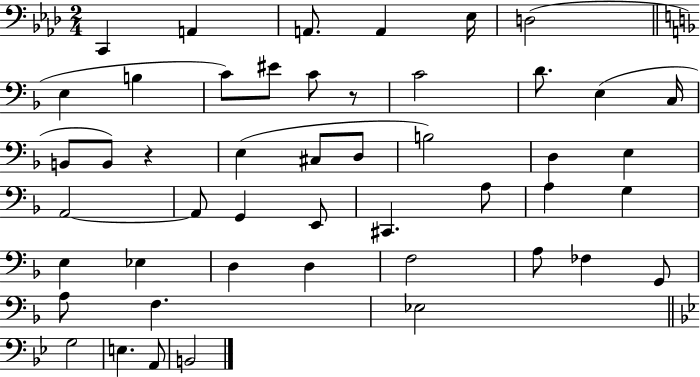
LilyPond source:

{
  \clef bass
  \numericTimeSignature
  \time 2/4
  \key aes \major
  c,4 a,4 | a,8. a,4 ees16 | d2( | \bar "||" \break \key d \minor e4 b4 | c'8) eis'8 c'8 r8 | c'2 | d'8. e4( c16 | \break b,8 b,8) r4 | e4( cis8 d8 | b2) | d4 e4 | \break a,2~ | a,8 g,4 e,8 | cis,4. a8 | a4 g4 | \break e4 ees4 | d4 d4 | f2 | a8 fes4 g,8 | \break a8 f4. | ees2 | \bar "||" \break \key bes \major g2 | e4. a,8 | b,2 | \bar "|."
}